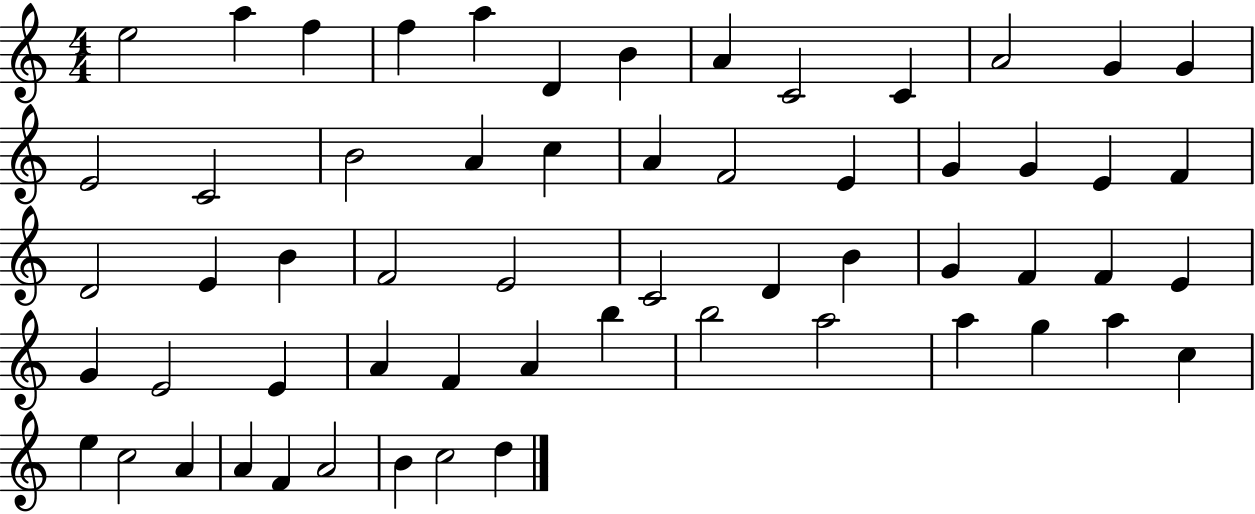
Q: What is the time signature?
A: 4/4